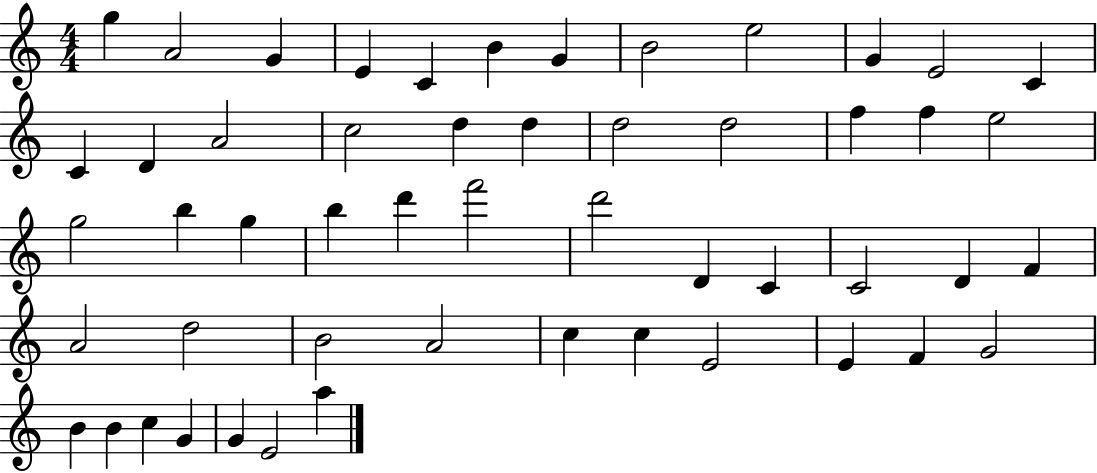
{
  \clef treble
  \numericTimeSignature
  \time 4/4
  \key c \major
  g''4 a'2 g'4 | e'4 c'4 b'4 g'4 | b'2 e''2 | g'4 e'2 c'4 | \break c'4 d'4 a'2 | c''2 d''4 d''4 | d''2 d''2 | f''4 f''4 e''2 | \break g''2 b''4 g''4 | b''4 d'''4 f'''2 | d'''2 d'4 c'4 | c'2 d'4 f'4 | \break a'2 d''2 | b'2 a'2 | c''4 c''4 e'2 | e'4 f'4 g'2 | \break b'4 b'4 c''4 g'4 | g'4 e'2 a''4 | \bar "|."
}